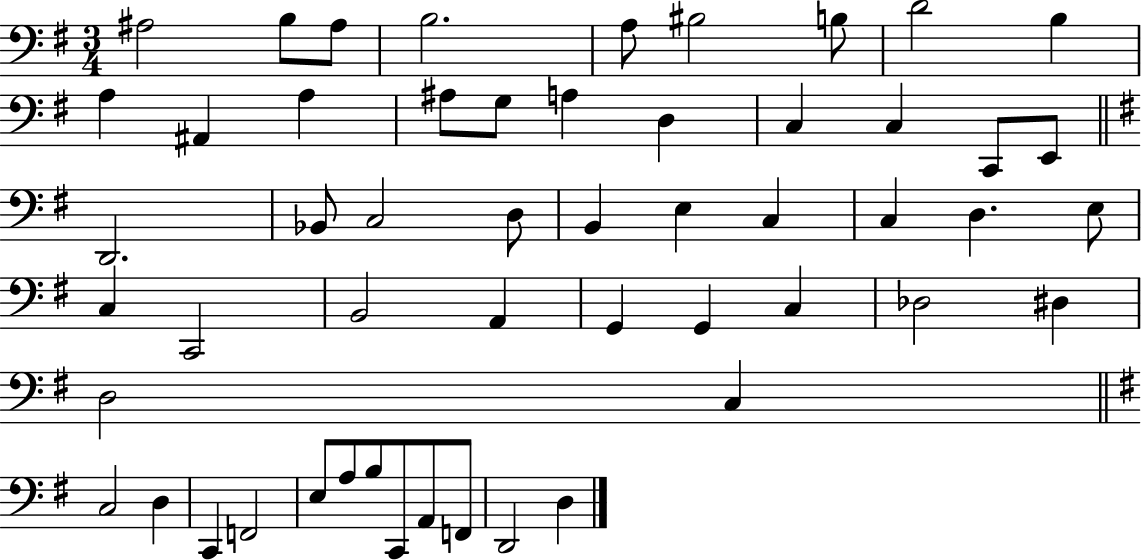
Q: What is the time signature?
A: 3/4